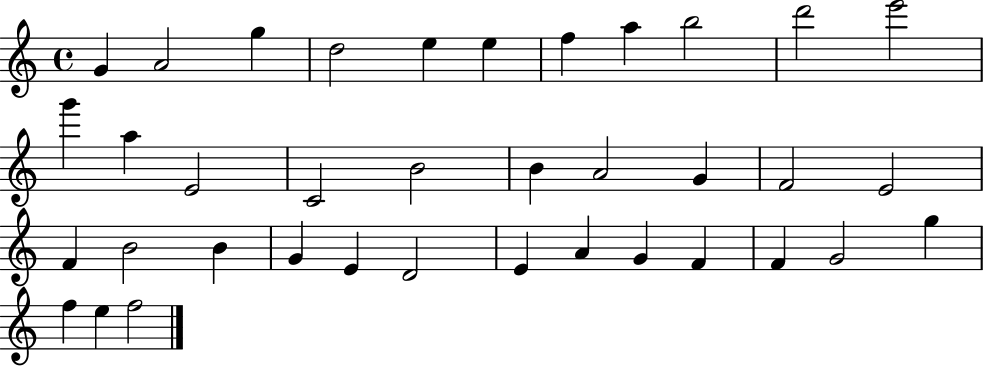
{
  \clef treble
  \time 4/4
  \defaultTimeSignature
  \key c \major
  g'4 a'2 g''4 | d''2 e''4 e''4 | f''4 a''4 b''2 | d'''2 e'''2 | \break g'''4 a''4 e'2 | c'2 b'2 | b'4 a'2 g'4 | f'2 e'2 | \break f'4 b'2 b'4 | g'4 e'4 d'2 | e'4 a'4 g'4 f'4 | f'4 g'2 g''4 | \break f''4 e''4 f''2 | \bar "|."
}